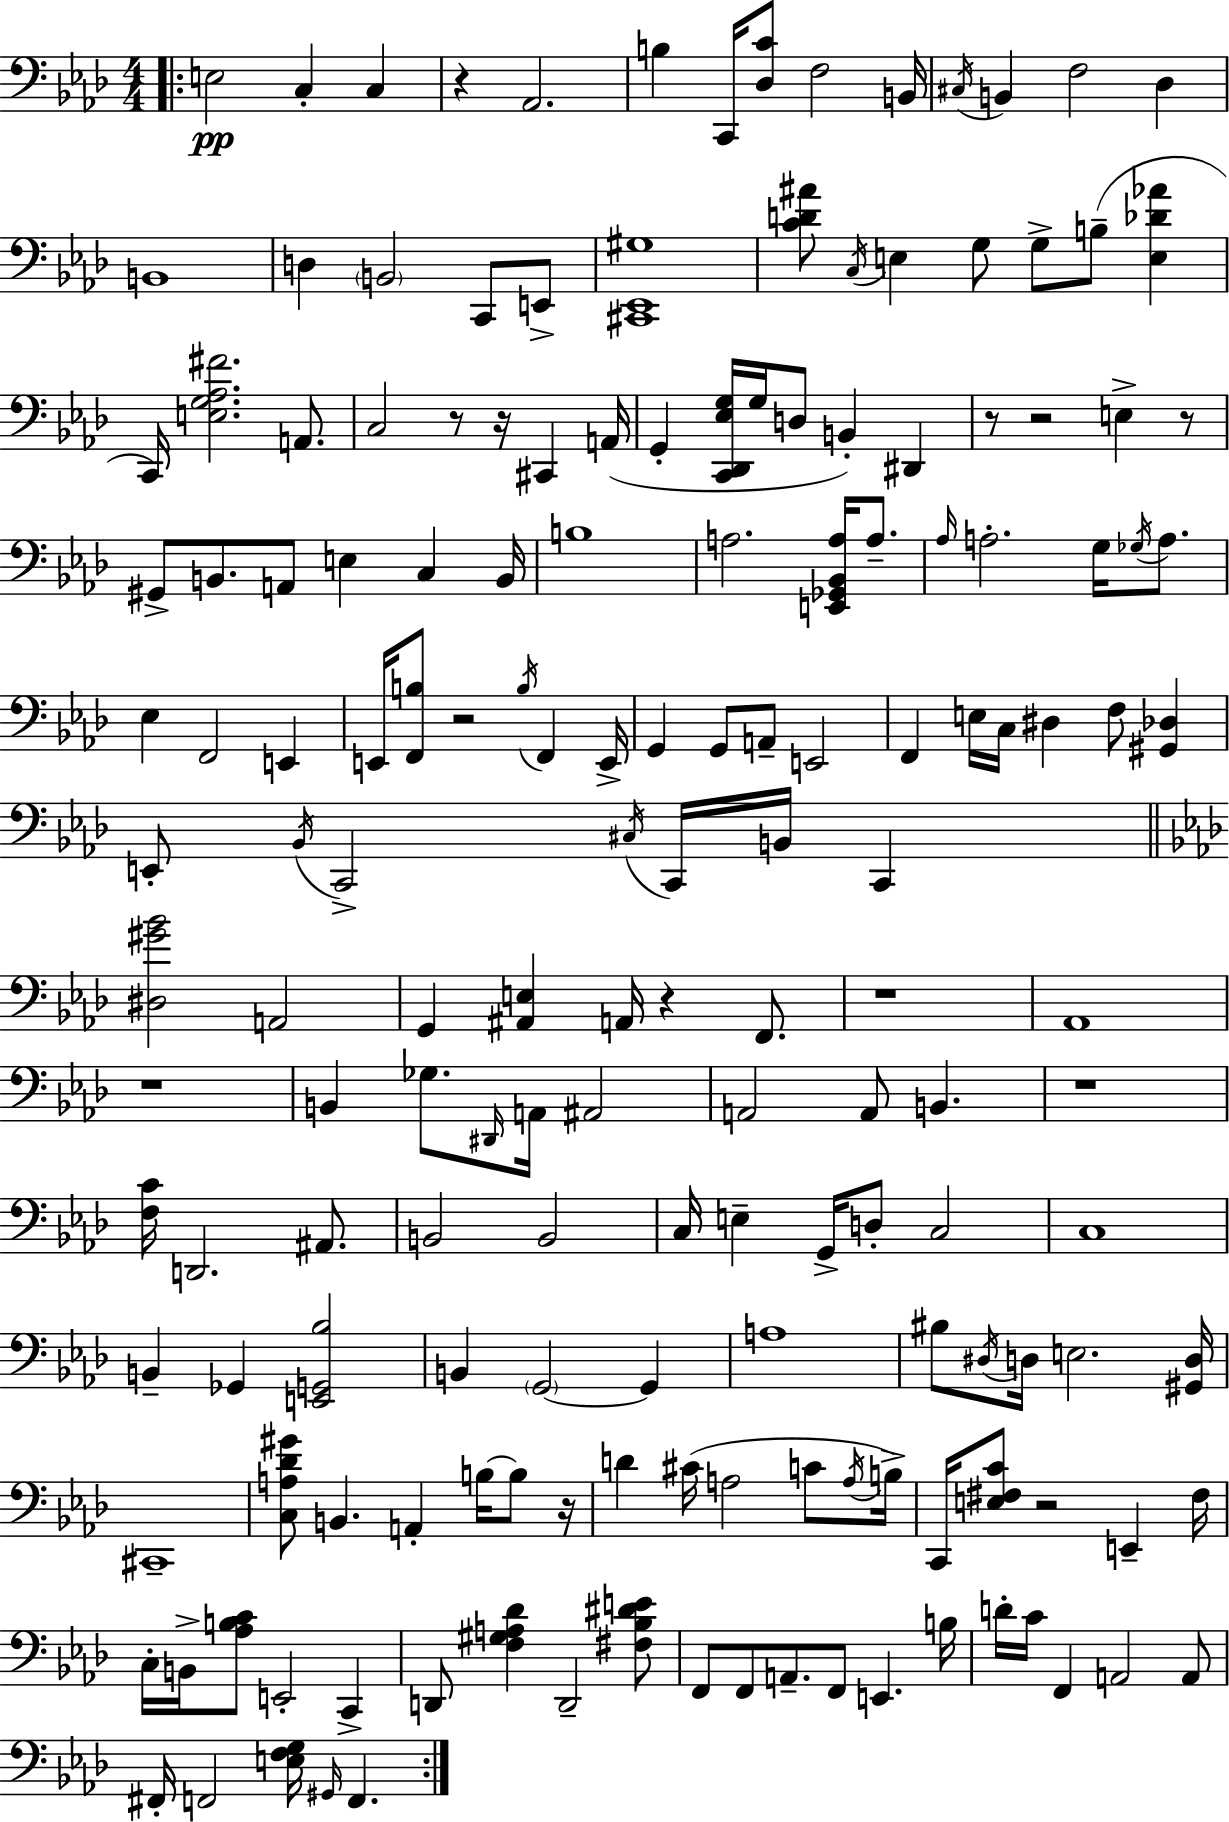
E3/h C3/q C3/q R/q Ab2/h. B3/q C2/s [Db3,C4]/e F3/h B2/s {C#3/s} B2/q F3/h Db3/q B2/w D3/q B2/h C2/e E2/e [C#2,Eb2,G#3]/w [C4,D4,A#4]/e {C3/s} E3/q G3/e G3/e B3/e [E3,Db4,Ab4]/q C2/s [E3,G3,Ab3,F#4]/h. A2/e. C3/h R/e R/s C#2/q A2/s G2/q [C2,Db2,Eb3,G3]/s G3/s D3/e B2/q D#2/q R/e R/h E3/q R/e G#2/e B2/e. A2/e E3/q C3/q B2/s B3/w A3/h. [E2,Gb2,Bb2,A3]/s A3/e. {Ab3/s} A3/h. G3/s {Gb3/s} A3/e. Eb3/q F2/h E2/q E2/s [F2,B3]/e R/h {B3/s} F2/q E2/s G2/q G2/e A2/e E2/h F2/q E3/s C3/s D#3/q F3/e [G#2,Db3]/q E2/e {Bb2/s} C2/h {C#3/s} C2/s B2/s C2/q [D#3,G#4,Bb4]/h A2/h G2/q [A#2,E3]/q A2/s R/q F2/e. R/w Ab2/w R/w B2/q Gb3/e. {D#2/s} A2/s A#2/h A2/h A2/e B2/q. R/w [F3,C4]/s D2/h. A#2/e. B2/h B2/h C3/s E3/q G2/s D3/e C3/h C3/w B2/q Gb2/q [E2,G2,Bb3]/h B2/q G2/h G2/q A3/w B#3/e {D#3/s} D3/s E3/h. [G#2,D3]/s C#2/w [C3,A3,Db4,G#4]/e B2/q. A2/q B3/s B3/e R/s D4/q C#4/s A3/h C4/e {A3/s} B3/s C2/s [E3,F#3,C4]/e R/h E2/q F#3/s C3/s B2/s [Ab3,B3,C4]/e E2/h C2/q D2/e [F3,G#3,A3,Db4]/q D2/h [F#3,Bb3,D#4,E4]/e F2/e F2/e A2/e. F2/e E2/q. B3/s D4/s C4/s F2/q A2/h A2/e F#2/s F2/h [E3,F3,G3]/s {G#2/s} F2/q.